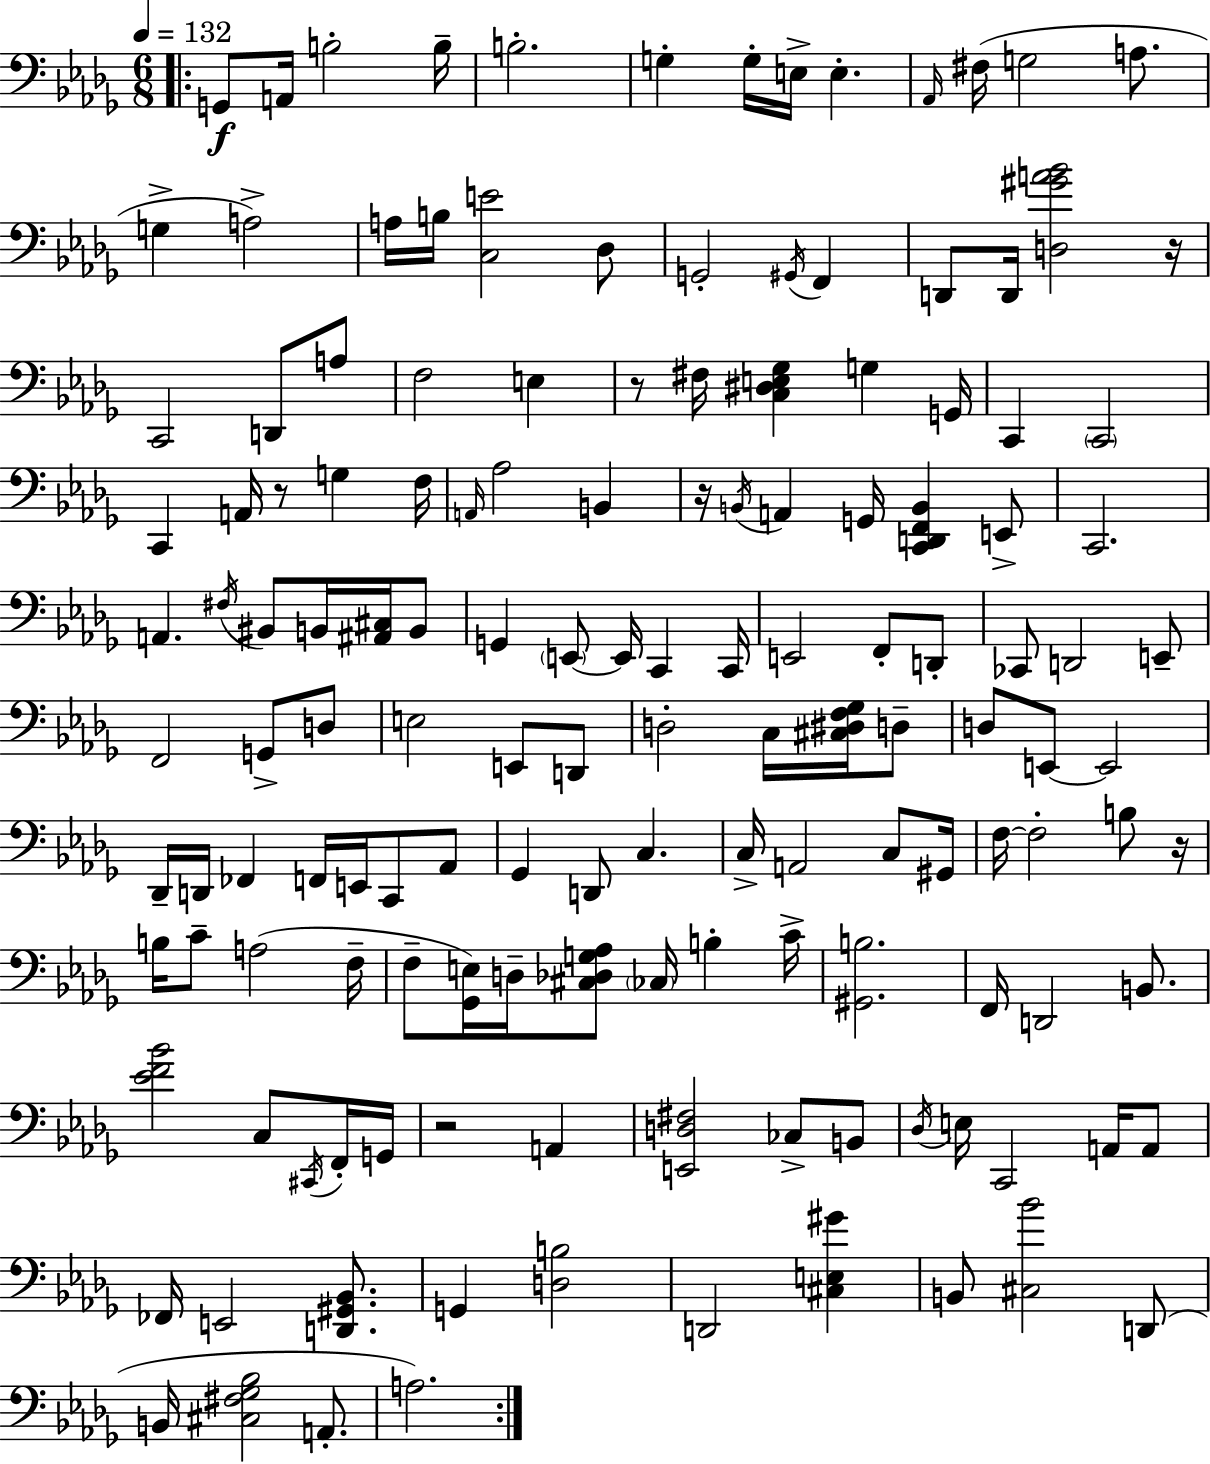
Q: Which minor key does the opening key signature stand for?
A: Bb minor